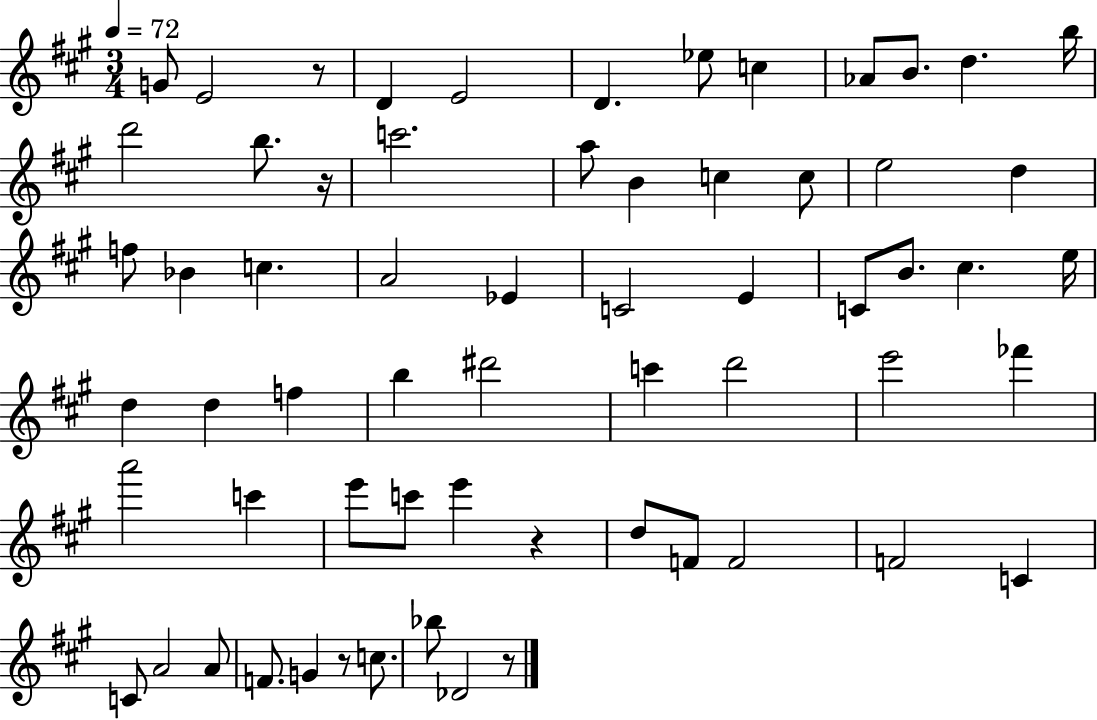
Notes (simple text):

G4/e E4/h R/e D4/q E4/h D4/q. Eb5/e C5/q Ab4/e B4/e. D5/q. B5/s D6/h B5/e. R/s C6/h. A5/e B4/q C5/q C5/e E5/h D5/q F5/e Bb4/q C5/q. A4/h Eb4/q C4/h E4/q C4/e B4/e. C#5/q. E5/s D5/q D5/q F5/q B5/q D#6/h C6/q D6/h E6/h Fb6/q A6/h C6/q E6/e C6/e E6/q R/q D5/e F4/e F4/h F4/h C4/q C4/e A4/h A4/e F4/e. G4/q R/e C5/e. Bb5/e Db4/h R/e